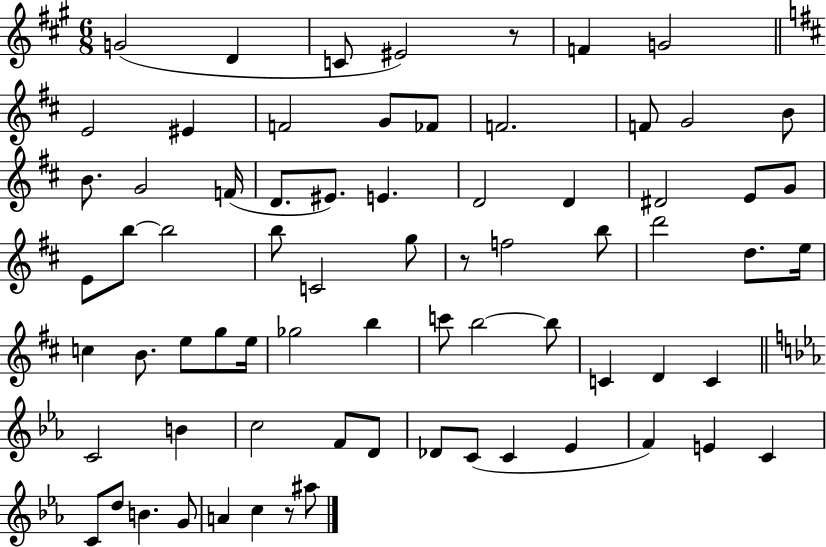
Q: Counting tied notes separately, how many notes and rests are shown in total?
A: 72